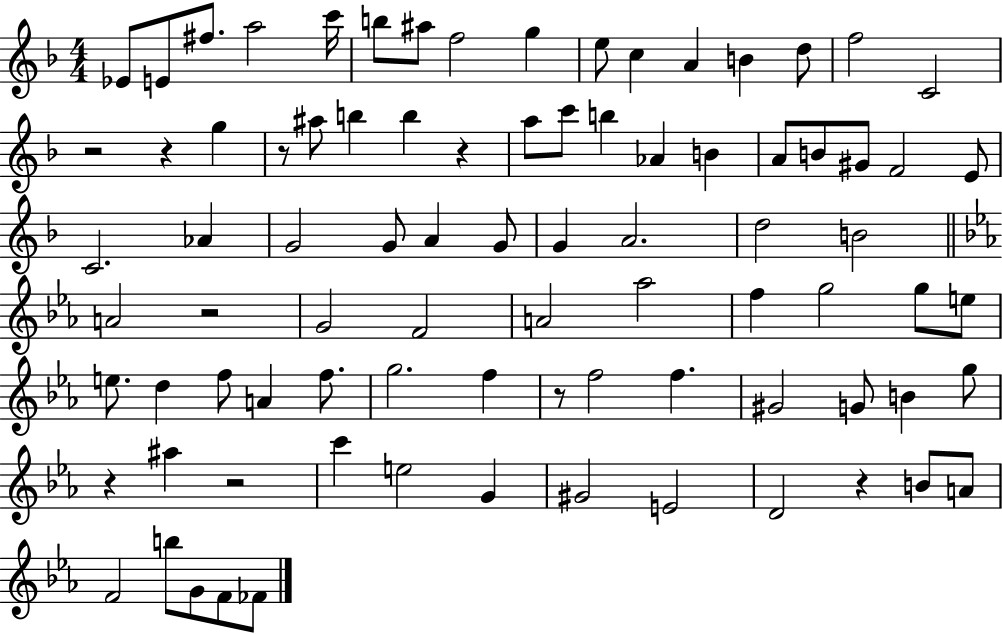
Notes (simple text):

Eb4/e E4/e F#5/e. A5/h C6/s B5/e A#5/e F5/h G5/q E5/e C5/q A4/q B4/q D5/e F5/h C4/h R/h R/q G5/q R/e A#5/e B5/q B5/q R/q A5/e C6/e B5/q Ab4/q B4/q A4/e B4/e G#4/e F4/h E4/e C4/h. Ab4/q G4/h G4/e A4/q G4/e G4/q A4/h. D5/h B4/h A4/h R/h G4/h F4/h A4/h Ab5/h F5/q G5/h G5/e E5/e E5/e. D5/q F5/e A4/q F5/e. G5/h. F5/q R/e F5/h F5/q. G#4/h G4/e B4/q G5/e R/q A#5/q R/h C6/q E5/h G4/q G#4/h E4/h D4/h R/q B4/e A4/e F4/h B5/e G4/e F4/e Fb4/e